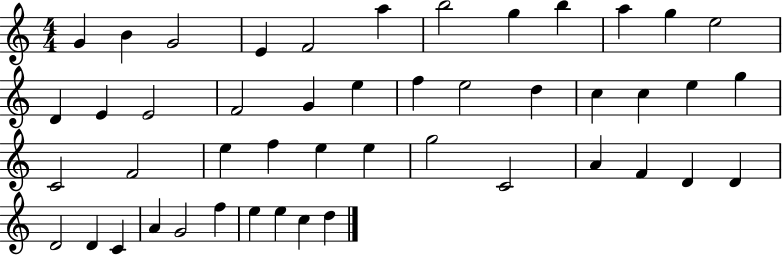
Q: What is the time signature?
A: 4/4